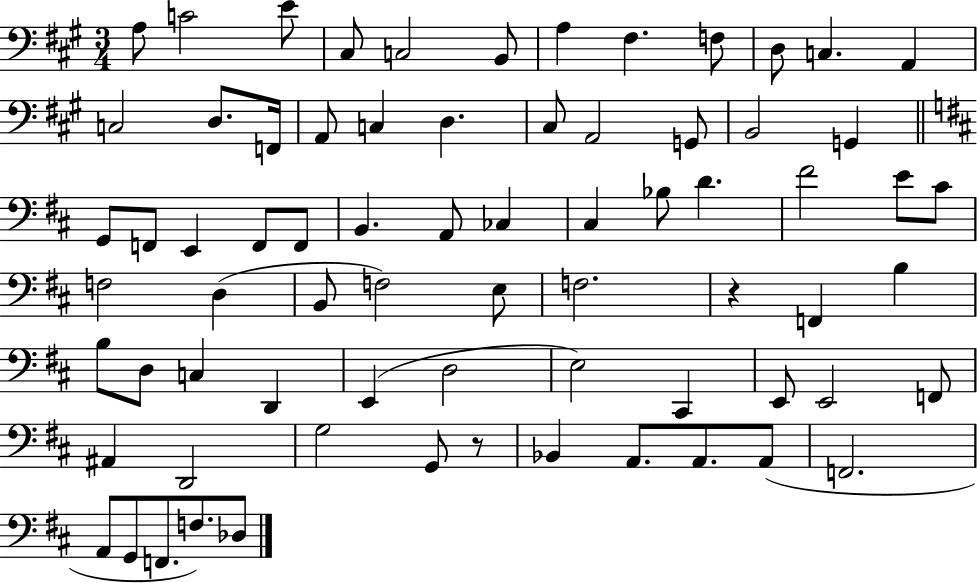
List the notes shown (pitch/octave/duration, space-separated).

A3/e C4/h E4/e C#3/e C3/h B2/e A3/q F#3/q. F3/e D3/e C3/q. A2/q C3/h D3/e. F2/s A2/e C3/q D3/q. C#3/e A2/h G2/e B2/h G2/q G2/e F2/e E2/q F2/e F2/e B2/q. A2/e Cb3/q C#3/q Bb3/e D4/q. F#4/h E4/e C#4/e F3/h D3/q B2/e F3/h E3/e F3/h. R/q F2/q B3/q B3/e D3/e C3/q D2/q E2/q D3/h E3/h C#2/q E2/e E2/h F2/e A#2/q D2/h G3/h G2/e R/e Bb2/q A2/e. A2/e. A2/e F2/h. A2/e G2/e F2/e. F3/e. Db3/e